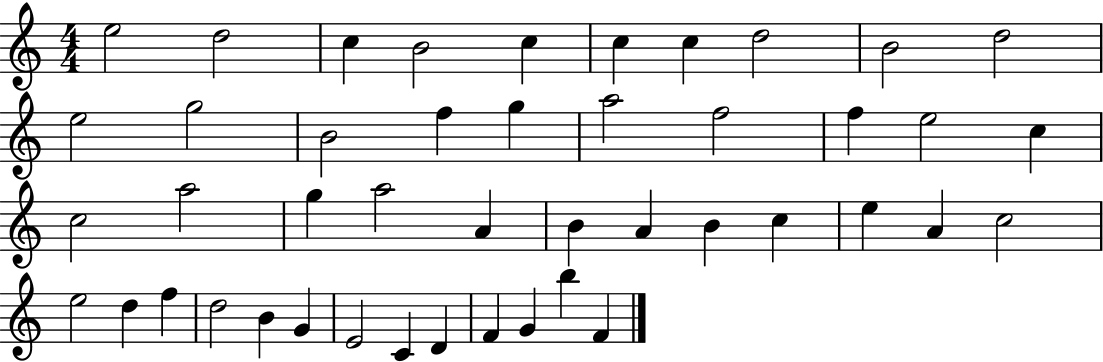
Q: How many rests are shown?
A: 0